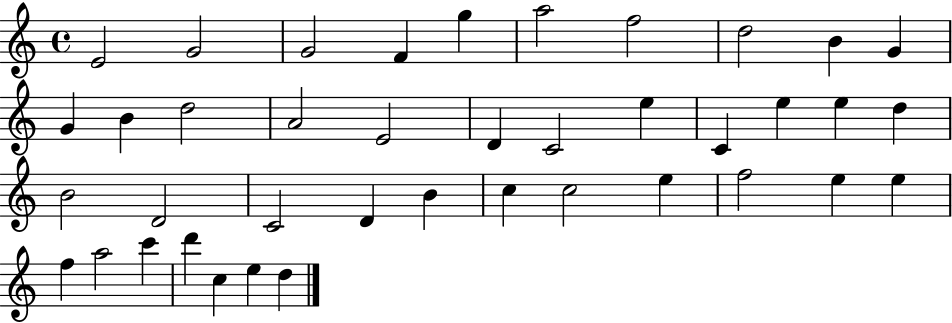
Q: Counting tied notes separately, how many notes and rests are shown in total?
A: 40